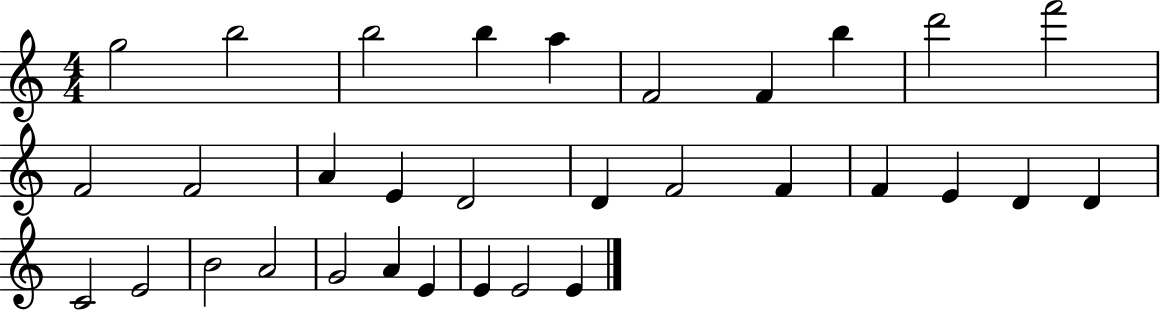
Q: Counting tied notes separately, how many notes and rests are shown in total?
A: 32